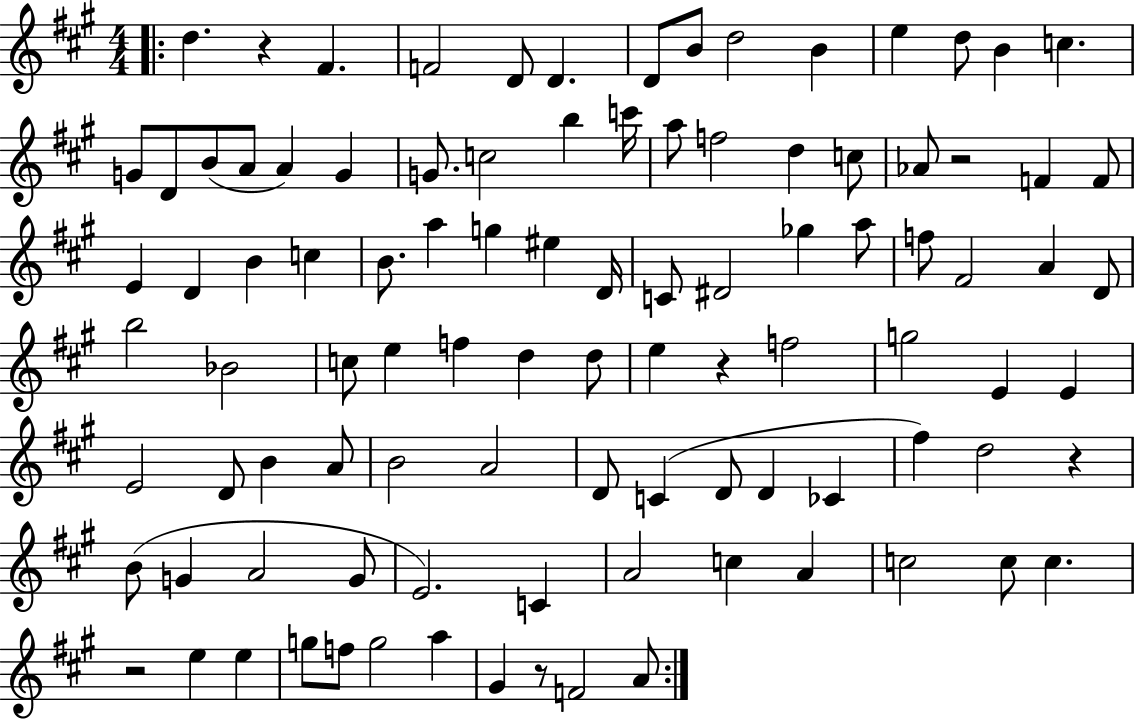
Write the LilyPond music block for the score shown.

{
  \clef treble
  \numericTimeSignature
  \time 4/4
  \key a \major
  \repeat volta 2 { \bar ".|:" d''4. r4 fis'4. | f'2 d'8 d'4. | d'8 b'8 d''2 b'4 | e''4 d''8 b'4 c''4. | \break g'8 d'8 b'8( a'8 a'4) g'4 | g'8. c''2 b''4 c'''16 | a''8 f''2 d''4 c''8 | aes'8 r2 f'4 f'8 | \break e'4 d'4 b'4 c''4 | b'8. a''4 g''4 eis''4 d'16 | c'8 dis'2 ges''4 a''8 | f''8 fis'2 a'4 d'8 | \break b''2 bes'2 | c''8 e''4 f''4 d''4 d''8 | e''4 r4 f''2 | g''2 e'4 e'4 | \break e'2 d'8 b'4 a'8 | b'2 a'2 | d'8 c'4( d'8 d'4 ces'4 | fis''4) d''2 r4 | \break b'8( g'4 a'2 g'8 | e'2.) c'4 | a'2 c''4 a'4 | c''2 c''8 c''4. | \break r2 e''4 e''4 | g''8 f''8 g''2 a''4 | gis'4 r8 f'2 a'8 | }
}